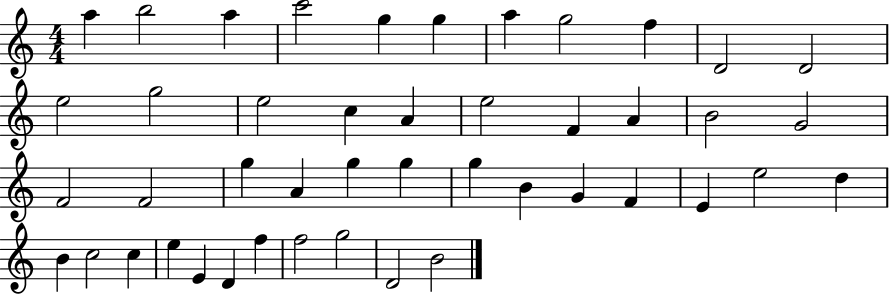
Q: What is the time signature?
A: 4/4